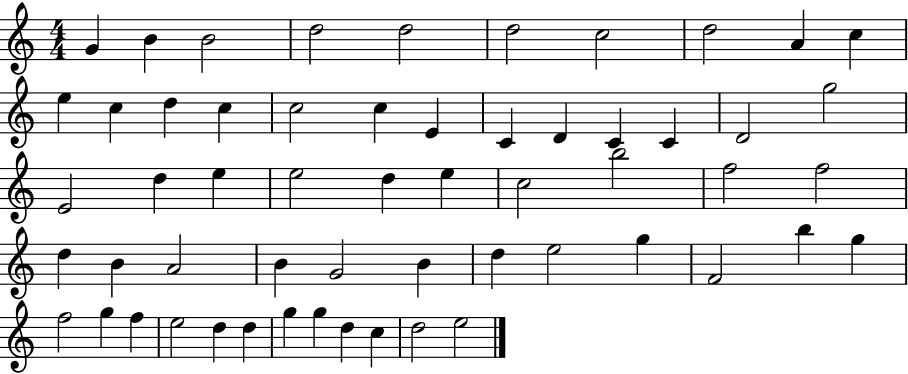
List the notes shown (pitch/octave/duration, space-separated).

G4/q B4/q B4/h D5/h D5/h D5/h C5/h D5/h A4/q C5/q E5/q C5/q D5/q C5/q C5/h C5/q E4/q C4/q D4/q C4/q C4/q D4/h G5/h E4/h D5/q E5/q E5/h D5/q E5/q C5/h B5/h F5/h F5/h D5/q B4/q A4/h B4/q G4/h B4/q D5/q E5/h G5/q F4/h B5/q G5/q F5/h G5/q F5/q E5/h D5/q D5/q G5/q G5/q D5/q C5/q D5/h E5/h